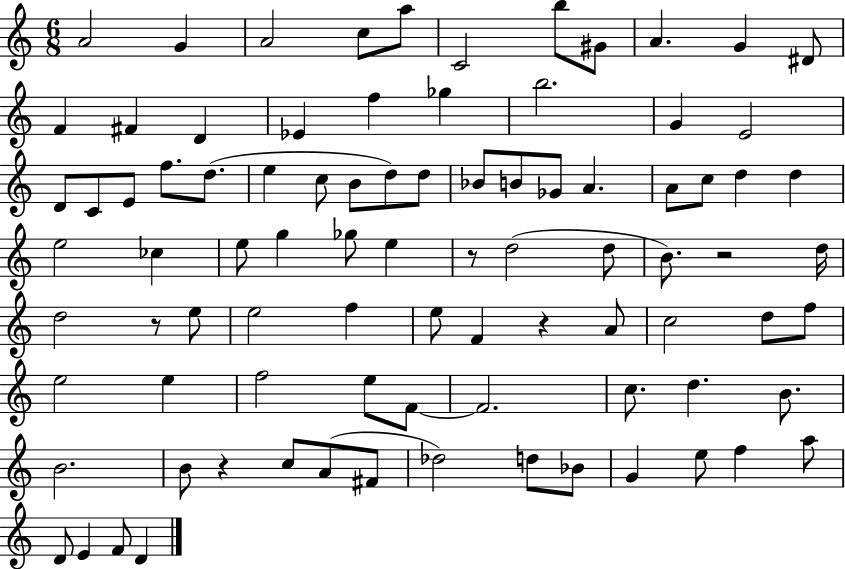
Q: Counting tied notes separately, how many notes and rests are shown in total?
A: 88